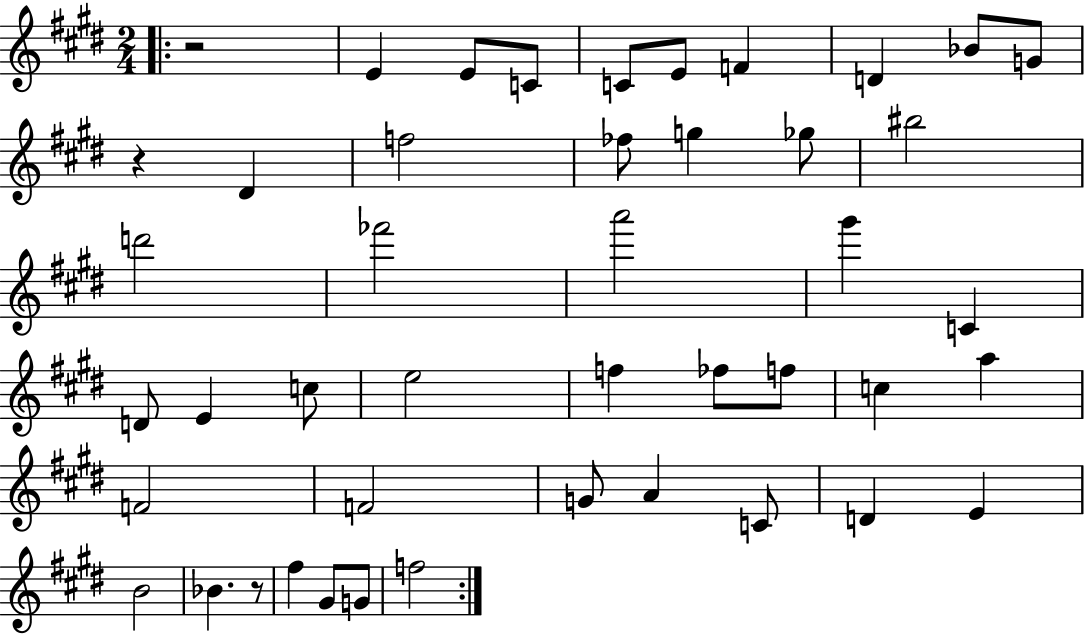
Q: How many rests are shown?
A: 3